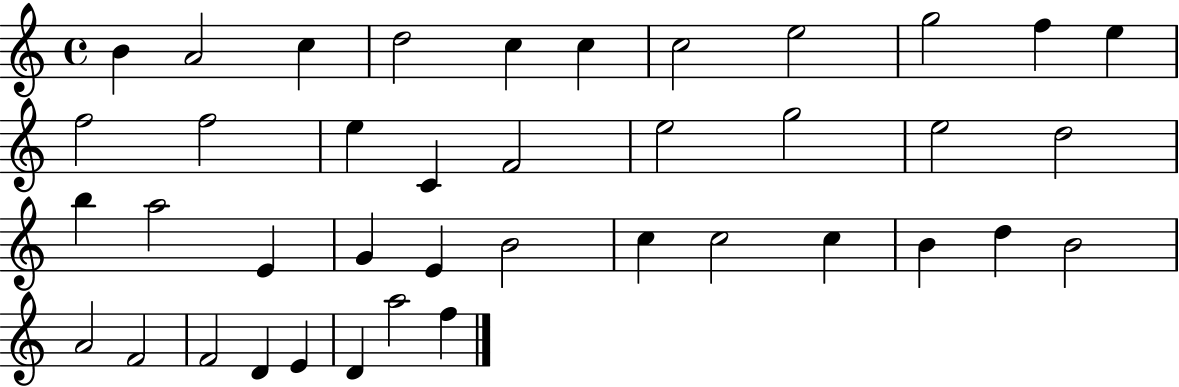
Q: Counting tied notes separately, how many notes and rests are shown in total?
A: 40